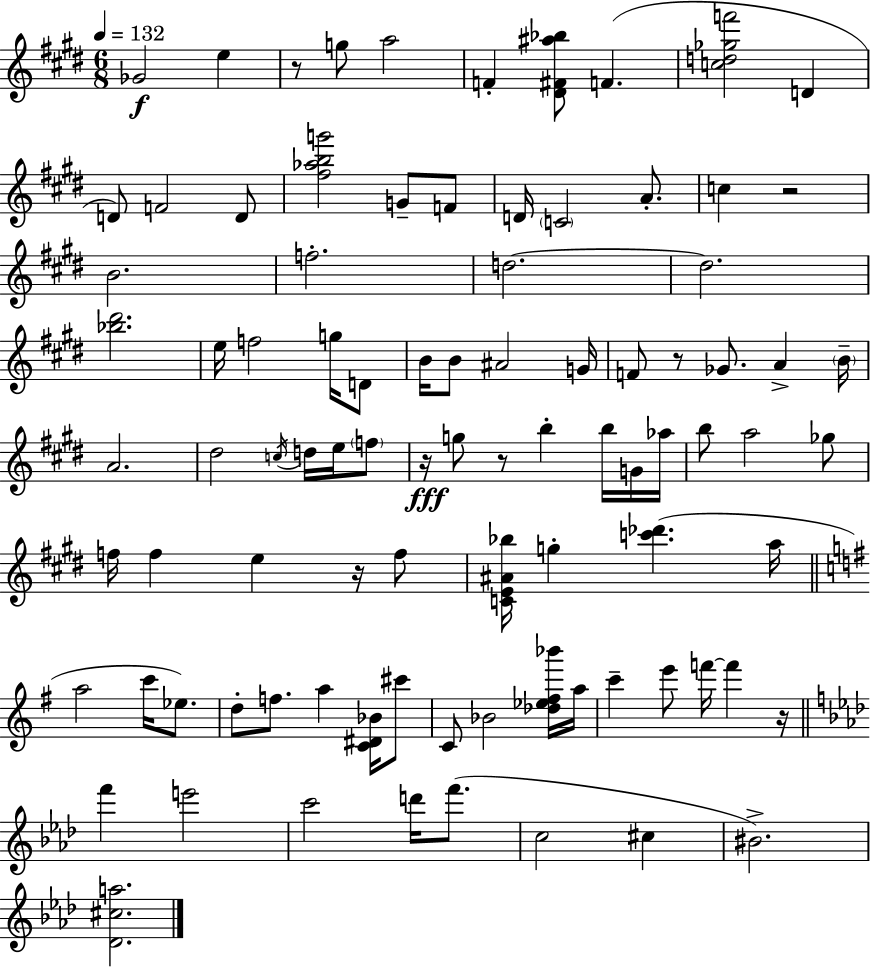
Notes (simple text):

Gb4/h E5/q R/e G5/e A5/h F4/q [D#4,F#4,A#5,Bb5]/e F4/q. [C5,D5,Gb5,F6]/h D4/q D4/e F4/h D4/e [F#5,Ab5,B5,G6]/h G4/e F4/e D4/s C4/h A4/e. C5/q R/h B4/h. F5/h. D5/h. D5/h. [Bb5,D#6]/h. E5/s F5/h G5/s D4/e B4/s B4/e A#4/h G4/s F4/e R/e Gb4/e. A4/q B4/s A4/h. D#5/h {C5/s} D5/s E5/s F5/e R/s G5/e R/e B5/q B5/s G4/s Ab5/s B5/e A5/h Gb5/e F5/s F5/q E5/q R/s F5/e [C4,E4,A#4,Bb5]/s G5/q [C6,Db6]/q. A5/s A5/h C6/s Eb5/e. D5/e F5/e. A5/q [C4,D#4,Bb4]/s C#6/e C4/e Bb4/h [Db5,Eb5,F#5,Bb6]/s A5/s C6/q E6/e F6/s F6/q R/s F6/q E6/h C6/h D6/s F6/e. C5/h C#5/q B#4/h. [Db4,C#5,A5]/h.